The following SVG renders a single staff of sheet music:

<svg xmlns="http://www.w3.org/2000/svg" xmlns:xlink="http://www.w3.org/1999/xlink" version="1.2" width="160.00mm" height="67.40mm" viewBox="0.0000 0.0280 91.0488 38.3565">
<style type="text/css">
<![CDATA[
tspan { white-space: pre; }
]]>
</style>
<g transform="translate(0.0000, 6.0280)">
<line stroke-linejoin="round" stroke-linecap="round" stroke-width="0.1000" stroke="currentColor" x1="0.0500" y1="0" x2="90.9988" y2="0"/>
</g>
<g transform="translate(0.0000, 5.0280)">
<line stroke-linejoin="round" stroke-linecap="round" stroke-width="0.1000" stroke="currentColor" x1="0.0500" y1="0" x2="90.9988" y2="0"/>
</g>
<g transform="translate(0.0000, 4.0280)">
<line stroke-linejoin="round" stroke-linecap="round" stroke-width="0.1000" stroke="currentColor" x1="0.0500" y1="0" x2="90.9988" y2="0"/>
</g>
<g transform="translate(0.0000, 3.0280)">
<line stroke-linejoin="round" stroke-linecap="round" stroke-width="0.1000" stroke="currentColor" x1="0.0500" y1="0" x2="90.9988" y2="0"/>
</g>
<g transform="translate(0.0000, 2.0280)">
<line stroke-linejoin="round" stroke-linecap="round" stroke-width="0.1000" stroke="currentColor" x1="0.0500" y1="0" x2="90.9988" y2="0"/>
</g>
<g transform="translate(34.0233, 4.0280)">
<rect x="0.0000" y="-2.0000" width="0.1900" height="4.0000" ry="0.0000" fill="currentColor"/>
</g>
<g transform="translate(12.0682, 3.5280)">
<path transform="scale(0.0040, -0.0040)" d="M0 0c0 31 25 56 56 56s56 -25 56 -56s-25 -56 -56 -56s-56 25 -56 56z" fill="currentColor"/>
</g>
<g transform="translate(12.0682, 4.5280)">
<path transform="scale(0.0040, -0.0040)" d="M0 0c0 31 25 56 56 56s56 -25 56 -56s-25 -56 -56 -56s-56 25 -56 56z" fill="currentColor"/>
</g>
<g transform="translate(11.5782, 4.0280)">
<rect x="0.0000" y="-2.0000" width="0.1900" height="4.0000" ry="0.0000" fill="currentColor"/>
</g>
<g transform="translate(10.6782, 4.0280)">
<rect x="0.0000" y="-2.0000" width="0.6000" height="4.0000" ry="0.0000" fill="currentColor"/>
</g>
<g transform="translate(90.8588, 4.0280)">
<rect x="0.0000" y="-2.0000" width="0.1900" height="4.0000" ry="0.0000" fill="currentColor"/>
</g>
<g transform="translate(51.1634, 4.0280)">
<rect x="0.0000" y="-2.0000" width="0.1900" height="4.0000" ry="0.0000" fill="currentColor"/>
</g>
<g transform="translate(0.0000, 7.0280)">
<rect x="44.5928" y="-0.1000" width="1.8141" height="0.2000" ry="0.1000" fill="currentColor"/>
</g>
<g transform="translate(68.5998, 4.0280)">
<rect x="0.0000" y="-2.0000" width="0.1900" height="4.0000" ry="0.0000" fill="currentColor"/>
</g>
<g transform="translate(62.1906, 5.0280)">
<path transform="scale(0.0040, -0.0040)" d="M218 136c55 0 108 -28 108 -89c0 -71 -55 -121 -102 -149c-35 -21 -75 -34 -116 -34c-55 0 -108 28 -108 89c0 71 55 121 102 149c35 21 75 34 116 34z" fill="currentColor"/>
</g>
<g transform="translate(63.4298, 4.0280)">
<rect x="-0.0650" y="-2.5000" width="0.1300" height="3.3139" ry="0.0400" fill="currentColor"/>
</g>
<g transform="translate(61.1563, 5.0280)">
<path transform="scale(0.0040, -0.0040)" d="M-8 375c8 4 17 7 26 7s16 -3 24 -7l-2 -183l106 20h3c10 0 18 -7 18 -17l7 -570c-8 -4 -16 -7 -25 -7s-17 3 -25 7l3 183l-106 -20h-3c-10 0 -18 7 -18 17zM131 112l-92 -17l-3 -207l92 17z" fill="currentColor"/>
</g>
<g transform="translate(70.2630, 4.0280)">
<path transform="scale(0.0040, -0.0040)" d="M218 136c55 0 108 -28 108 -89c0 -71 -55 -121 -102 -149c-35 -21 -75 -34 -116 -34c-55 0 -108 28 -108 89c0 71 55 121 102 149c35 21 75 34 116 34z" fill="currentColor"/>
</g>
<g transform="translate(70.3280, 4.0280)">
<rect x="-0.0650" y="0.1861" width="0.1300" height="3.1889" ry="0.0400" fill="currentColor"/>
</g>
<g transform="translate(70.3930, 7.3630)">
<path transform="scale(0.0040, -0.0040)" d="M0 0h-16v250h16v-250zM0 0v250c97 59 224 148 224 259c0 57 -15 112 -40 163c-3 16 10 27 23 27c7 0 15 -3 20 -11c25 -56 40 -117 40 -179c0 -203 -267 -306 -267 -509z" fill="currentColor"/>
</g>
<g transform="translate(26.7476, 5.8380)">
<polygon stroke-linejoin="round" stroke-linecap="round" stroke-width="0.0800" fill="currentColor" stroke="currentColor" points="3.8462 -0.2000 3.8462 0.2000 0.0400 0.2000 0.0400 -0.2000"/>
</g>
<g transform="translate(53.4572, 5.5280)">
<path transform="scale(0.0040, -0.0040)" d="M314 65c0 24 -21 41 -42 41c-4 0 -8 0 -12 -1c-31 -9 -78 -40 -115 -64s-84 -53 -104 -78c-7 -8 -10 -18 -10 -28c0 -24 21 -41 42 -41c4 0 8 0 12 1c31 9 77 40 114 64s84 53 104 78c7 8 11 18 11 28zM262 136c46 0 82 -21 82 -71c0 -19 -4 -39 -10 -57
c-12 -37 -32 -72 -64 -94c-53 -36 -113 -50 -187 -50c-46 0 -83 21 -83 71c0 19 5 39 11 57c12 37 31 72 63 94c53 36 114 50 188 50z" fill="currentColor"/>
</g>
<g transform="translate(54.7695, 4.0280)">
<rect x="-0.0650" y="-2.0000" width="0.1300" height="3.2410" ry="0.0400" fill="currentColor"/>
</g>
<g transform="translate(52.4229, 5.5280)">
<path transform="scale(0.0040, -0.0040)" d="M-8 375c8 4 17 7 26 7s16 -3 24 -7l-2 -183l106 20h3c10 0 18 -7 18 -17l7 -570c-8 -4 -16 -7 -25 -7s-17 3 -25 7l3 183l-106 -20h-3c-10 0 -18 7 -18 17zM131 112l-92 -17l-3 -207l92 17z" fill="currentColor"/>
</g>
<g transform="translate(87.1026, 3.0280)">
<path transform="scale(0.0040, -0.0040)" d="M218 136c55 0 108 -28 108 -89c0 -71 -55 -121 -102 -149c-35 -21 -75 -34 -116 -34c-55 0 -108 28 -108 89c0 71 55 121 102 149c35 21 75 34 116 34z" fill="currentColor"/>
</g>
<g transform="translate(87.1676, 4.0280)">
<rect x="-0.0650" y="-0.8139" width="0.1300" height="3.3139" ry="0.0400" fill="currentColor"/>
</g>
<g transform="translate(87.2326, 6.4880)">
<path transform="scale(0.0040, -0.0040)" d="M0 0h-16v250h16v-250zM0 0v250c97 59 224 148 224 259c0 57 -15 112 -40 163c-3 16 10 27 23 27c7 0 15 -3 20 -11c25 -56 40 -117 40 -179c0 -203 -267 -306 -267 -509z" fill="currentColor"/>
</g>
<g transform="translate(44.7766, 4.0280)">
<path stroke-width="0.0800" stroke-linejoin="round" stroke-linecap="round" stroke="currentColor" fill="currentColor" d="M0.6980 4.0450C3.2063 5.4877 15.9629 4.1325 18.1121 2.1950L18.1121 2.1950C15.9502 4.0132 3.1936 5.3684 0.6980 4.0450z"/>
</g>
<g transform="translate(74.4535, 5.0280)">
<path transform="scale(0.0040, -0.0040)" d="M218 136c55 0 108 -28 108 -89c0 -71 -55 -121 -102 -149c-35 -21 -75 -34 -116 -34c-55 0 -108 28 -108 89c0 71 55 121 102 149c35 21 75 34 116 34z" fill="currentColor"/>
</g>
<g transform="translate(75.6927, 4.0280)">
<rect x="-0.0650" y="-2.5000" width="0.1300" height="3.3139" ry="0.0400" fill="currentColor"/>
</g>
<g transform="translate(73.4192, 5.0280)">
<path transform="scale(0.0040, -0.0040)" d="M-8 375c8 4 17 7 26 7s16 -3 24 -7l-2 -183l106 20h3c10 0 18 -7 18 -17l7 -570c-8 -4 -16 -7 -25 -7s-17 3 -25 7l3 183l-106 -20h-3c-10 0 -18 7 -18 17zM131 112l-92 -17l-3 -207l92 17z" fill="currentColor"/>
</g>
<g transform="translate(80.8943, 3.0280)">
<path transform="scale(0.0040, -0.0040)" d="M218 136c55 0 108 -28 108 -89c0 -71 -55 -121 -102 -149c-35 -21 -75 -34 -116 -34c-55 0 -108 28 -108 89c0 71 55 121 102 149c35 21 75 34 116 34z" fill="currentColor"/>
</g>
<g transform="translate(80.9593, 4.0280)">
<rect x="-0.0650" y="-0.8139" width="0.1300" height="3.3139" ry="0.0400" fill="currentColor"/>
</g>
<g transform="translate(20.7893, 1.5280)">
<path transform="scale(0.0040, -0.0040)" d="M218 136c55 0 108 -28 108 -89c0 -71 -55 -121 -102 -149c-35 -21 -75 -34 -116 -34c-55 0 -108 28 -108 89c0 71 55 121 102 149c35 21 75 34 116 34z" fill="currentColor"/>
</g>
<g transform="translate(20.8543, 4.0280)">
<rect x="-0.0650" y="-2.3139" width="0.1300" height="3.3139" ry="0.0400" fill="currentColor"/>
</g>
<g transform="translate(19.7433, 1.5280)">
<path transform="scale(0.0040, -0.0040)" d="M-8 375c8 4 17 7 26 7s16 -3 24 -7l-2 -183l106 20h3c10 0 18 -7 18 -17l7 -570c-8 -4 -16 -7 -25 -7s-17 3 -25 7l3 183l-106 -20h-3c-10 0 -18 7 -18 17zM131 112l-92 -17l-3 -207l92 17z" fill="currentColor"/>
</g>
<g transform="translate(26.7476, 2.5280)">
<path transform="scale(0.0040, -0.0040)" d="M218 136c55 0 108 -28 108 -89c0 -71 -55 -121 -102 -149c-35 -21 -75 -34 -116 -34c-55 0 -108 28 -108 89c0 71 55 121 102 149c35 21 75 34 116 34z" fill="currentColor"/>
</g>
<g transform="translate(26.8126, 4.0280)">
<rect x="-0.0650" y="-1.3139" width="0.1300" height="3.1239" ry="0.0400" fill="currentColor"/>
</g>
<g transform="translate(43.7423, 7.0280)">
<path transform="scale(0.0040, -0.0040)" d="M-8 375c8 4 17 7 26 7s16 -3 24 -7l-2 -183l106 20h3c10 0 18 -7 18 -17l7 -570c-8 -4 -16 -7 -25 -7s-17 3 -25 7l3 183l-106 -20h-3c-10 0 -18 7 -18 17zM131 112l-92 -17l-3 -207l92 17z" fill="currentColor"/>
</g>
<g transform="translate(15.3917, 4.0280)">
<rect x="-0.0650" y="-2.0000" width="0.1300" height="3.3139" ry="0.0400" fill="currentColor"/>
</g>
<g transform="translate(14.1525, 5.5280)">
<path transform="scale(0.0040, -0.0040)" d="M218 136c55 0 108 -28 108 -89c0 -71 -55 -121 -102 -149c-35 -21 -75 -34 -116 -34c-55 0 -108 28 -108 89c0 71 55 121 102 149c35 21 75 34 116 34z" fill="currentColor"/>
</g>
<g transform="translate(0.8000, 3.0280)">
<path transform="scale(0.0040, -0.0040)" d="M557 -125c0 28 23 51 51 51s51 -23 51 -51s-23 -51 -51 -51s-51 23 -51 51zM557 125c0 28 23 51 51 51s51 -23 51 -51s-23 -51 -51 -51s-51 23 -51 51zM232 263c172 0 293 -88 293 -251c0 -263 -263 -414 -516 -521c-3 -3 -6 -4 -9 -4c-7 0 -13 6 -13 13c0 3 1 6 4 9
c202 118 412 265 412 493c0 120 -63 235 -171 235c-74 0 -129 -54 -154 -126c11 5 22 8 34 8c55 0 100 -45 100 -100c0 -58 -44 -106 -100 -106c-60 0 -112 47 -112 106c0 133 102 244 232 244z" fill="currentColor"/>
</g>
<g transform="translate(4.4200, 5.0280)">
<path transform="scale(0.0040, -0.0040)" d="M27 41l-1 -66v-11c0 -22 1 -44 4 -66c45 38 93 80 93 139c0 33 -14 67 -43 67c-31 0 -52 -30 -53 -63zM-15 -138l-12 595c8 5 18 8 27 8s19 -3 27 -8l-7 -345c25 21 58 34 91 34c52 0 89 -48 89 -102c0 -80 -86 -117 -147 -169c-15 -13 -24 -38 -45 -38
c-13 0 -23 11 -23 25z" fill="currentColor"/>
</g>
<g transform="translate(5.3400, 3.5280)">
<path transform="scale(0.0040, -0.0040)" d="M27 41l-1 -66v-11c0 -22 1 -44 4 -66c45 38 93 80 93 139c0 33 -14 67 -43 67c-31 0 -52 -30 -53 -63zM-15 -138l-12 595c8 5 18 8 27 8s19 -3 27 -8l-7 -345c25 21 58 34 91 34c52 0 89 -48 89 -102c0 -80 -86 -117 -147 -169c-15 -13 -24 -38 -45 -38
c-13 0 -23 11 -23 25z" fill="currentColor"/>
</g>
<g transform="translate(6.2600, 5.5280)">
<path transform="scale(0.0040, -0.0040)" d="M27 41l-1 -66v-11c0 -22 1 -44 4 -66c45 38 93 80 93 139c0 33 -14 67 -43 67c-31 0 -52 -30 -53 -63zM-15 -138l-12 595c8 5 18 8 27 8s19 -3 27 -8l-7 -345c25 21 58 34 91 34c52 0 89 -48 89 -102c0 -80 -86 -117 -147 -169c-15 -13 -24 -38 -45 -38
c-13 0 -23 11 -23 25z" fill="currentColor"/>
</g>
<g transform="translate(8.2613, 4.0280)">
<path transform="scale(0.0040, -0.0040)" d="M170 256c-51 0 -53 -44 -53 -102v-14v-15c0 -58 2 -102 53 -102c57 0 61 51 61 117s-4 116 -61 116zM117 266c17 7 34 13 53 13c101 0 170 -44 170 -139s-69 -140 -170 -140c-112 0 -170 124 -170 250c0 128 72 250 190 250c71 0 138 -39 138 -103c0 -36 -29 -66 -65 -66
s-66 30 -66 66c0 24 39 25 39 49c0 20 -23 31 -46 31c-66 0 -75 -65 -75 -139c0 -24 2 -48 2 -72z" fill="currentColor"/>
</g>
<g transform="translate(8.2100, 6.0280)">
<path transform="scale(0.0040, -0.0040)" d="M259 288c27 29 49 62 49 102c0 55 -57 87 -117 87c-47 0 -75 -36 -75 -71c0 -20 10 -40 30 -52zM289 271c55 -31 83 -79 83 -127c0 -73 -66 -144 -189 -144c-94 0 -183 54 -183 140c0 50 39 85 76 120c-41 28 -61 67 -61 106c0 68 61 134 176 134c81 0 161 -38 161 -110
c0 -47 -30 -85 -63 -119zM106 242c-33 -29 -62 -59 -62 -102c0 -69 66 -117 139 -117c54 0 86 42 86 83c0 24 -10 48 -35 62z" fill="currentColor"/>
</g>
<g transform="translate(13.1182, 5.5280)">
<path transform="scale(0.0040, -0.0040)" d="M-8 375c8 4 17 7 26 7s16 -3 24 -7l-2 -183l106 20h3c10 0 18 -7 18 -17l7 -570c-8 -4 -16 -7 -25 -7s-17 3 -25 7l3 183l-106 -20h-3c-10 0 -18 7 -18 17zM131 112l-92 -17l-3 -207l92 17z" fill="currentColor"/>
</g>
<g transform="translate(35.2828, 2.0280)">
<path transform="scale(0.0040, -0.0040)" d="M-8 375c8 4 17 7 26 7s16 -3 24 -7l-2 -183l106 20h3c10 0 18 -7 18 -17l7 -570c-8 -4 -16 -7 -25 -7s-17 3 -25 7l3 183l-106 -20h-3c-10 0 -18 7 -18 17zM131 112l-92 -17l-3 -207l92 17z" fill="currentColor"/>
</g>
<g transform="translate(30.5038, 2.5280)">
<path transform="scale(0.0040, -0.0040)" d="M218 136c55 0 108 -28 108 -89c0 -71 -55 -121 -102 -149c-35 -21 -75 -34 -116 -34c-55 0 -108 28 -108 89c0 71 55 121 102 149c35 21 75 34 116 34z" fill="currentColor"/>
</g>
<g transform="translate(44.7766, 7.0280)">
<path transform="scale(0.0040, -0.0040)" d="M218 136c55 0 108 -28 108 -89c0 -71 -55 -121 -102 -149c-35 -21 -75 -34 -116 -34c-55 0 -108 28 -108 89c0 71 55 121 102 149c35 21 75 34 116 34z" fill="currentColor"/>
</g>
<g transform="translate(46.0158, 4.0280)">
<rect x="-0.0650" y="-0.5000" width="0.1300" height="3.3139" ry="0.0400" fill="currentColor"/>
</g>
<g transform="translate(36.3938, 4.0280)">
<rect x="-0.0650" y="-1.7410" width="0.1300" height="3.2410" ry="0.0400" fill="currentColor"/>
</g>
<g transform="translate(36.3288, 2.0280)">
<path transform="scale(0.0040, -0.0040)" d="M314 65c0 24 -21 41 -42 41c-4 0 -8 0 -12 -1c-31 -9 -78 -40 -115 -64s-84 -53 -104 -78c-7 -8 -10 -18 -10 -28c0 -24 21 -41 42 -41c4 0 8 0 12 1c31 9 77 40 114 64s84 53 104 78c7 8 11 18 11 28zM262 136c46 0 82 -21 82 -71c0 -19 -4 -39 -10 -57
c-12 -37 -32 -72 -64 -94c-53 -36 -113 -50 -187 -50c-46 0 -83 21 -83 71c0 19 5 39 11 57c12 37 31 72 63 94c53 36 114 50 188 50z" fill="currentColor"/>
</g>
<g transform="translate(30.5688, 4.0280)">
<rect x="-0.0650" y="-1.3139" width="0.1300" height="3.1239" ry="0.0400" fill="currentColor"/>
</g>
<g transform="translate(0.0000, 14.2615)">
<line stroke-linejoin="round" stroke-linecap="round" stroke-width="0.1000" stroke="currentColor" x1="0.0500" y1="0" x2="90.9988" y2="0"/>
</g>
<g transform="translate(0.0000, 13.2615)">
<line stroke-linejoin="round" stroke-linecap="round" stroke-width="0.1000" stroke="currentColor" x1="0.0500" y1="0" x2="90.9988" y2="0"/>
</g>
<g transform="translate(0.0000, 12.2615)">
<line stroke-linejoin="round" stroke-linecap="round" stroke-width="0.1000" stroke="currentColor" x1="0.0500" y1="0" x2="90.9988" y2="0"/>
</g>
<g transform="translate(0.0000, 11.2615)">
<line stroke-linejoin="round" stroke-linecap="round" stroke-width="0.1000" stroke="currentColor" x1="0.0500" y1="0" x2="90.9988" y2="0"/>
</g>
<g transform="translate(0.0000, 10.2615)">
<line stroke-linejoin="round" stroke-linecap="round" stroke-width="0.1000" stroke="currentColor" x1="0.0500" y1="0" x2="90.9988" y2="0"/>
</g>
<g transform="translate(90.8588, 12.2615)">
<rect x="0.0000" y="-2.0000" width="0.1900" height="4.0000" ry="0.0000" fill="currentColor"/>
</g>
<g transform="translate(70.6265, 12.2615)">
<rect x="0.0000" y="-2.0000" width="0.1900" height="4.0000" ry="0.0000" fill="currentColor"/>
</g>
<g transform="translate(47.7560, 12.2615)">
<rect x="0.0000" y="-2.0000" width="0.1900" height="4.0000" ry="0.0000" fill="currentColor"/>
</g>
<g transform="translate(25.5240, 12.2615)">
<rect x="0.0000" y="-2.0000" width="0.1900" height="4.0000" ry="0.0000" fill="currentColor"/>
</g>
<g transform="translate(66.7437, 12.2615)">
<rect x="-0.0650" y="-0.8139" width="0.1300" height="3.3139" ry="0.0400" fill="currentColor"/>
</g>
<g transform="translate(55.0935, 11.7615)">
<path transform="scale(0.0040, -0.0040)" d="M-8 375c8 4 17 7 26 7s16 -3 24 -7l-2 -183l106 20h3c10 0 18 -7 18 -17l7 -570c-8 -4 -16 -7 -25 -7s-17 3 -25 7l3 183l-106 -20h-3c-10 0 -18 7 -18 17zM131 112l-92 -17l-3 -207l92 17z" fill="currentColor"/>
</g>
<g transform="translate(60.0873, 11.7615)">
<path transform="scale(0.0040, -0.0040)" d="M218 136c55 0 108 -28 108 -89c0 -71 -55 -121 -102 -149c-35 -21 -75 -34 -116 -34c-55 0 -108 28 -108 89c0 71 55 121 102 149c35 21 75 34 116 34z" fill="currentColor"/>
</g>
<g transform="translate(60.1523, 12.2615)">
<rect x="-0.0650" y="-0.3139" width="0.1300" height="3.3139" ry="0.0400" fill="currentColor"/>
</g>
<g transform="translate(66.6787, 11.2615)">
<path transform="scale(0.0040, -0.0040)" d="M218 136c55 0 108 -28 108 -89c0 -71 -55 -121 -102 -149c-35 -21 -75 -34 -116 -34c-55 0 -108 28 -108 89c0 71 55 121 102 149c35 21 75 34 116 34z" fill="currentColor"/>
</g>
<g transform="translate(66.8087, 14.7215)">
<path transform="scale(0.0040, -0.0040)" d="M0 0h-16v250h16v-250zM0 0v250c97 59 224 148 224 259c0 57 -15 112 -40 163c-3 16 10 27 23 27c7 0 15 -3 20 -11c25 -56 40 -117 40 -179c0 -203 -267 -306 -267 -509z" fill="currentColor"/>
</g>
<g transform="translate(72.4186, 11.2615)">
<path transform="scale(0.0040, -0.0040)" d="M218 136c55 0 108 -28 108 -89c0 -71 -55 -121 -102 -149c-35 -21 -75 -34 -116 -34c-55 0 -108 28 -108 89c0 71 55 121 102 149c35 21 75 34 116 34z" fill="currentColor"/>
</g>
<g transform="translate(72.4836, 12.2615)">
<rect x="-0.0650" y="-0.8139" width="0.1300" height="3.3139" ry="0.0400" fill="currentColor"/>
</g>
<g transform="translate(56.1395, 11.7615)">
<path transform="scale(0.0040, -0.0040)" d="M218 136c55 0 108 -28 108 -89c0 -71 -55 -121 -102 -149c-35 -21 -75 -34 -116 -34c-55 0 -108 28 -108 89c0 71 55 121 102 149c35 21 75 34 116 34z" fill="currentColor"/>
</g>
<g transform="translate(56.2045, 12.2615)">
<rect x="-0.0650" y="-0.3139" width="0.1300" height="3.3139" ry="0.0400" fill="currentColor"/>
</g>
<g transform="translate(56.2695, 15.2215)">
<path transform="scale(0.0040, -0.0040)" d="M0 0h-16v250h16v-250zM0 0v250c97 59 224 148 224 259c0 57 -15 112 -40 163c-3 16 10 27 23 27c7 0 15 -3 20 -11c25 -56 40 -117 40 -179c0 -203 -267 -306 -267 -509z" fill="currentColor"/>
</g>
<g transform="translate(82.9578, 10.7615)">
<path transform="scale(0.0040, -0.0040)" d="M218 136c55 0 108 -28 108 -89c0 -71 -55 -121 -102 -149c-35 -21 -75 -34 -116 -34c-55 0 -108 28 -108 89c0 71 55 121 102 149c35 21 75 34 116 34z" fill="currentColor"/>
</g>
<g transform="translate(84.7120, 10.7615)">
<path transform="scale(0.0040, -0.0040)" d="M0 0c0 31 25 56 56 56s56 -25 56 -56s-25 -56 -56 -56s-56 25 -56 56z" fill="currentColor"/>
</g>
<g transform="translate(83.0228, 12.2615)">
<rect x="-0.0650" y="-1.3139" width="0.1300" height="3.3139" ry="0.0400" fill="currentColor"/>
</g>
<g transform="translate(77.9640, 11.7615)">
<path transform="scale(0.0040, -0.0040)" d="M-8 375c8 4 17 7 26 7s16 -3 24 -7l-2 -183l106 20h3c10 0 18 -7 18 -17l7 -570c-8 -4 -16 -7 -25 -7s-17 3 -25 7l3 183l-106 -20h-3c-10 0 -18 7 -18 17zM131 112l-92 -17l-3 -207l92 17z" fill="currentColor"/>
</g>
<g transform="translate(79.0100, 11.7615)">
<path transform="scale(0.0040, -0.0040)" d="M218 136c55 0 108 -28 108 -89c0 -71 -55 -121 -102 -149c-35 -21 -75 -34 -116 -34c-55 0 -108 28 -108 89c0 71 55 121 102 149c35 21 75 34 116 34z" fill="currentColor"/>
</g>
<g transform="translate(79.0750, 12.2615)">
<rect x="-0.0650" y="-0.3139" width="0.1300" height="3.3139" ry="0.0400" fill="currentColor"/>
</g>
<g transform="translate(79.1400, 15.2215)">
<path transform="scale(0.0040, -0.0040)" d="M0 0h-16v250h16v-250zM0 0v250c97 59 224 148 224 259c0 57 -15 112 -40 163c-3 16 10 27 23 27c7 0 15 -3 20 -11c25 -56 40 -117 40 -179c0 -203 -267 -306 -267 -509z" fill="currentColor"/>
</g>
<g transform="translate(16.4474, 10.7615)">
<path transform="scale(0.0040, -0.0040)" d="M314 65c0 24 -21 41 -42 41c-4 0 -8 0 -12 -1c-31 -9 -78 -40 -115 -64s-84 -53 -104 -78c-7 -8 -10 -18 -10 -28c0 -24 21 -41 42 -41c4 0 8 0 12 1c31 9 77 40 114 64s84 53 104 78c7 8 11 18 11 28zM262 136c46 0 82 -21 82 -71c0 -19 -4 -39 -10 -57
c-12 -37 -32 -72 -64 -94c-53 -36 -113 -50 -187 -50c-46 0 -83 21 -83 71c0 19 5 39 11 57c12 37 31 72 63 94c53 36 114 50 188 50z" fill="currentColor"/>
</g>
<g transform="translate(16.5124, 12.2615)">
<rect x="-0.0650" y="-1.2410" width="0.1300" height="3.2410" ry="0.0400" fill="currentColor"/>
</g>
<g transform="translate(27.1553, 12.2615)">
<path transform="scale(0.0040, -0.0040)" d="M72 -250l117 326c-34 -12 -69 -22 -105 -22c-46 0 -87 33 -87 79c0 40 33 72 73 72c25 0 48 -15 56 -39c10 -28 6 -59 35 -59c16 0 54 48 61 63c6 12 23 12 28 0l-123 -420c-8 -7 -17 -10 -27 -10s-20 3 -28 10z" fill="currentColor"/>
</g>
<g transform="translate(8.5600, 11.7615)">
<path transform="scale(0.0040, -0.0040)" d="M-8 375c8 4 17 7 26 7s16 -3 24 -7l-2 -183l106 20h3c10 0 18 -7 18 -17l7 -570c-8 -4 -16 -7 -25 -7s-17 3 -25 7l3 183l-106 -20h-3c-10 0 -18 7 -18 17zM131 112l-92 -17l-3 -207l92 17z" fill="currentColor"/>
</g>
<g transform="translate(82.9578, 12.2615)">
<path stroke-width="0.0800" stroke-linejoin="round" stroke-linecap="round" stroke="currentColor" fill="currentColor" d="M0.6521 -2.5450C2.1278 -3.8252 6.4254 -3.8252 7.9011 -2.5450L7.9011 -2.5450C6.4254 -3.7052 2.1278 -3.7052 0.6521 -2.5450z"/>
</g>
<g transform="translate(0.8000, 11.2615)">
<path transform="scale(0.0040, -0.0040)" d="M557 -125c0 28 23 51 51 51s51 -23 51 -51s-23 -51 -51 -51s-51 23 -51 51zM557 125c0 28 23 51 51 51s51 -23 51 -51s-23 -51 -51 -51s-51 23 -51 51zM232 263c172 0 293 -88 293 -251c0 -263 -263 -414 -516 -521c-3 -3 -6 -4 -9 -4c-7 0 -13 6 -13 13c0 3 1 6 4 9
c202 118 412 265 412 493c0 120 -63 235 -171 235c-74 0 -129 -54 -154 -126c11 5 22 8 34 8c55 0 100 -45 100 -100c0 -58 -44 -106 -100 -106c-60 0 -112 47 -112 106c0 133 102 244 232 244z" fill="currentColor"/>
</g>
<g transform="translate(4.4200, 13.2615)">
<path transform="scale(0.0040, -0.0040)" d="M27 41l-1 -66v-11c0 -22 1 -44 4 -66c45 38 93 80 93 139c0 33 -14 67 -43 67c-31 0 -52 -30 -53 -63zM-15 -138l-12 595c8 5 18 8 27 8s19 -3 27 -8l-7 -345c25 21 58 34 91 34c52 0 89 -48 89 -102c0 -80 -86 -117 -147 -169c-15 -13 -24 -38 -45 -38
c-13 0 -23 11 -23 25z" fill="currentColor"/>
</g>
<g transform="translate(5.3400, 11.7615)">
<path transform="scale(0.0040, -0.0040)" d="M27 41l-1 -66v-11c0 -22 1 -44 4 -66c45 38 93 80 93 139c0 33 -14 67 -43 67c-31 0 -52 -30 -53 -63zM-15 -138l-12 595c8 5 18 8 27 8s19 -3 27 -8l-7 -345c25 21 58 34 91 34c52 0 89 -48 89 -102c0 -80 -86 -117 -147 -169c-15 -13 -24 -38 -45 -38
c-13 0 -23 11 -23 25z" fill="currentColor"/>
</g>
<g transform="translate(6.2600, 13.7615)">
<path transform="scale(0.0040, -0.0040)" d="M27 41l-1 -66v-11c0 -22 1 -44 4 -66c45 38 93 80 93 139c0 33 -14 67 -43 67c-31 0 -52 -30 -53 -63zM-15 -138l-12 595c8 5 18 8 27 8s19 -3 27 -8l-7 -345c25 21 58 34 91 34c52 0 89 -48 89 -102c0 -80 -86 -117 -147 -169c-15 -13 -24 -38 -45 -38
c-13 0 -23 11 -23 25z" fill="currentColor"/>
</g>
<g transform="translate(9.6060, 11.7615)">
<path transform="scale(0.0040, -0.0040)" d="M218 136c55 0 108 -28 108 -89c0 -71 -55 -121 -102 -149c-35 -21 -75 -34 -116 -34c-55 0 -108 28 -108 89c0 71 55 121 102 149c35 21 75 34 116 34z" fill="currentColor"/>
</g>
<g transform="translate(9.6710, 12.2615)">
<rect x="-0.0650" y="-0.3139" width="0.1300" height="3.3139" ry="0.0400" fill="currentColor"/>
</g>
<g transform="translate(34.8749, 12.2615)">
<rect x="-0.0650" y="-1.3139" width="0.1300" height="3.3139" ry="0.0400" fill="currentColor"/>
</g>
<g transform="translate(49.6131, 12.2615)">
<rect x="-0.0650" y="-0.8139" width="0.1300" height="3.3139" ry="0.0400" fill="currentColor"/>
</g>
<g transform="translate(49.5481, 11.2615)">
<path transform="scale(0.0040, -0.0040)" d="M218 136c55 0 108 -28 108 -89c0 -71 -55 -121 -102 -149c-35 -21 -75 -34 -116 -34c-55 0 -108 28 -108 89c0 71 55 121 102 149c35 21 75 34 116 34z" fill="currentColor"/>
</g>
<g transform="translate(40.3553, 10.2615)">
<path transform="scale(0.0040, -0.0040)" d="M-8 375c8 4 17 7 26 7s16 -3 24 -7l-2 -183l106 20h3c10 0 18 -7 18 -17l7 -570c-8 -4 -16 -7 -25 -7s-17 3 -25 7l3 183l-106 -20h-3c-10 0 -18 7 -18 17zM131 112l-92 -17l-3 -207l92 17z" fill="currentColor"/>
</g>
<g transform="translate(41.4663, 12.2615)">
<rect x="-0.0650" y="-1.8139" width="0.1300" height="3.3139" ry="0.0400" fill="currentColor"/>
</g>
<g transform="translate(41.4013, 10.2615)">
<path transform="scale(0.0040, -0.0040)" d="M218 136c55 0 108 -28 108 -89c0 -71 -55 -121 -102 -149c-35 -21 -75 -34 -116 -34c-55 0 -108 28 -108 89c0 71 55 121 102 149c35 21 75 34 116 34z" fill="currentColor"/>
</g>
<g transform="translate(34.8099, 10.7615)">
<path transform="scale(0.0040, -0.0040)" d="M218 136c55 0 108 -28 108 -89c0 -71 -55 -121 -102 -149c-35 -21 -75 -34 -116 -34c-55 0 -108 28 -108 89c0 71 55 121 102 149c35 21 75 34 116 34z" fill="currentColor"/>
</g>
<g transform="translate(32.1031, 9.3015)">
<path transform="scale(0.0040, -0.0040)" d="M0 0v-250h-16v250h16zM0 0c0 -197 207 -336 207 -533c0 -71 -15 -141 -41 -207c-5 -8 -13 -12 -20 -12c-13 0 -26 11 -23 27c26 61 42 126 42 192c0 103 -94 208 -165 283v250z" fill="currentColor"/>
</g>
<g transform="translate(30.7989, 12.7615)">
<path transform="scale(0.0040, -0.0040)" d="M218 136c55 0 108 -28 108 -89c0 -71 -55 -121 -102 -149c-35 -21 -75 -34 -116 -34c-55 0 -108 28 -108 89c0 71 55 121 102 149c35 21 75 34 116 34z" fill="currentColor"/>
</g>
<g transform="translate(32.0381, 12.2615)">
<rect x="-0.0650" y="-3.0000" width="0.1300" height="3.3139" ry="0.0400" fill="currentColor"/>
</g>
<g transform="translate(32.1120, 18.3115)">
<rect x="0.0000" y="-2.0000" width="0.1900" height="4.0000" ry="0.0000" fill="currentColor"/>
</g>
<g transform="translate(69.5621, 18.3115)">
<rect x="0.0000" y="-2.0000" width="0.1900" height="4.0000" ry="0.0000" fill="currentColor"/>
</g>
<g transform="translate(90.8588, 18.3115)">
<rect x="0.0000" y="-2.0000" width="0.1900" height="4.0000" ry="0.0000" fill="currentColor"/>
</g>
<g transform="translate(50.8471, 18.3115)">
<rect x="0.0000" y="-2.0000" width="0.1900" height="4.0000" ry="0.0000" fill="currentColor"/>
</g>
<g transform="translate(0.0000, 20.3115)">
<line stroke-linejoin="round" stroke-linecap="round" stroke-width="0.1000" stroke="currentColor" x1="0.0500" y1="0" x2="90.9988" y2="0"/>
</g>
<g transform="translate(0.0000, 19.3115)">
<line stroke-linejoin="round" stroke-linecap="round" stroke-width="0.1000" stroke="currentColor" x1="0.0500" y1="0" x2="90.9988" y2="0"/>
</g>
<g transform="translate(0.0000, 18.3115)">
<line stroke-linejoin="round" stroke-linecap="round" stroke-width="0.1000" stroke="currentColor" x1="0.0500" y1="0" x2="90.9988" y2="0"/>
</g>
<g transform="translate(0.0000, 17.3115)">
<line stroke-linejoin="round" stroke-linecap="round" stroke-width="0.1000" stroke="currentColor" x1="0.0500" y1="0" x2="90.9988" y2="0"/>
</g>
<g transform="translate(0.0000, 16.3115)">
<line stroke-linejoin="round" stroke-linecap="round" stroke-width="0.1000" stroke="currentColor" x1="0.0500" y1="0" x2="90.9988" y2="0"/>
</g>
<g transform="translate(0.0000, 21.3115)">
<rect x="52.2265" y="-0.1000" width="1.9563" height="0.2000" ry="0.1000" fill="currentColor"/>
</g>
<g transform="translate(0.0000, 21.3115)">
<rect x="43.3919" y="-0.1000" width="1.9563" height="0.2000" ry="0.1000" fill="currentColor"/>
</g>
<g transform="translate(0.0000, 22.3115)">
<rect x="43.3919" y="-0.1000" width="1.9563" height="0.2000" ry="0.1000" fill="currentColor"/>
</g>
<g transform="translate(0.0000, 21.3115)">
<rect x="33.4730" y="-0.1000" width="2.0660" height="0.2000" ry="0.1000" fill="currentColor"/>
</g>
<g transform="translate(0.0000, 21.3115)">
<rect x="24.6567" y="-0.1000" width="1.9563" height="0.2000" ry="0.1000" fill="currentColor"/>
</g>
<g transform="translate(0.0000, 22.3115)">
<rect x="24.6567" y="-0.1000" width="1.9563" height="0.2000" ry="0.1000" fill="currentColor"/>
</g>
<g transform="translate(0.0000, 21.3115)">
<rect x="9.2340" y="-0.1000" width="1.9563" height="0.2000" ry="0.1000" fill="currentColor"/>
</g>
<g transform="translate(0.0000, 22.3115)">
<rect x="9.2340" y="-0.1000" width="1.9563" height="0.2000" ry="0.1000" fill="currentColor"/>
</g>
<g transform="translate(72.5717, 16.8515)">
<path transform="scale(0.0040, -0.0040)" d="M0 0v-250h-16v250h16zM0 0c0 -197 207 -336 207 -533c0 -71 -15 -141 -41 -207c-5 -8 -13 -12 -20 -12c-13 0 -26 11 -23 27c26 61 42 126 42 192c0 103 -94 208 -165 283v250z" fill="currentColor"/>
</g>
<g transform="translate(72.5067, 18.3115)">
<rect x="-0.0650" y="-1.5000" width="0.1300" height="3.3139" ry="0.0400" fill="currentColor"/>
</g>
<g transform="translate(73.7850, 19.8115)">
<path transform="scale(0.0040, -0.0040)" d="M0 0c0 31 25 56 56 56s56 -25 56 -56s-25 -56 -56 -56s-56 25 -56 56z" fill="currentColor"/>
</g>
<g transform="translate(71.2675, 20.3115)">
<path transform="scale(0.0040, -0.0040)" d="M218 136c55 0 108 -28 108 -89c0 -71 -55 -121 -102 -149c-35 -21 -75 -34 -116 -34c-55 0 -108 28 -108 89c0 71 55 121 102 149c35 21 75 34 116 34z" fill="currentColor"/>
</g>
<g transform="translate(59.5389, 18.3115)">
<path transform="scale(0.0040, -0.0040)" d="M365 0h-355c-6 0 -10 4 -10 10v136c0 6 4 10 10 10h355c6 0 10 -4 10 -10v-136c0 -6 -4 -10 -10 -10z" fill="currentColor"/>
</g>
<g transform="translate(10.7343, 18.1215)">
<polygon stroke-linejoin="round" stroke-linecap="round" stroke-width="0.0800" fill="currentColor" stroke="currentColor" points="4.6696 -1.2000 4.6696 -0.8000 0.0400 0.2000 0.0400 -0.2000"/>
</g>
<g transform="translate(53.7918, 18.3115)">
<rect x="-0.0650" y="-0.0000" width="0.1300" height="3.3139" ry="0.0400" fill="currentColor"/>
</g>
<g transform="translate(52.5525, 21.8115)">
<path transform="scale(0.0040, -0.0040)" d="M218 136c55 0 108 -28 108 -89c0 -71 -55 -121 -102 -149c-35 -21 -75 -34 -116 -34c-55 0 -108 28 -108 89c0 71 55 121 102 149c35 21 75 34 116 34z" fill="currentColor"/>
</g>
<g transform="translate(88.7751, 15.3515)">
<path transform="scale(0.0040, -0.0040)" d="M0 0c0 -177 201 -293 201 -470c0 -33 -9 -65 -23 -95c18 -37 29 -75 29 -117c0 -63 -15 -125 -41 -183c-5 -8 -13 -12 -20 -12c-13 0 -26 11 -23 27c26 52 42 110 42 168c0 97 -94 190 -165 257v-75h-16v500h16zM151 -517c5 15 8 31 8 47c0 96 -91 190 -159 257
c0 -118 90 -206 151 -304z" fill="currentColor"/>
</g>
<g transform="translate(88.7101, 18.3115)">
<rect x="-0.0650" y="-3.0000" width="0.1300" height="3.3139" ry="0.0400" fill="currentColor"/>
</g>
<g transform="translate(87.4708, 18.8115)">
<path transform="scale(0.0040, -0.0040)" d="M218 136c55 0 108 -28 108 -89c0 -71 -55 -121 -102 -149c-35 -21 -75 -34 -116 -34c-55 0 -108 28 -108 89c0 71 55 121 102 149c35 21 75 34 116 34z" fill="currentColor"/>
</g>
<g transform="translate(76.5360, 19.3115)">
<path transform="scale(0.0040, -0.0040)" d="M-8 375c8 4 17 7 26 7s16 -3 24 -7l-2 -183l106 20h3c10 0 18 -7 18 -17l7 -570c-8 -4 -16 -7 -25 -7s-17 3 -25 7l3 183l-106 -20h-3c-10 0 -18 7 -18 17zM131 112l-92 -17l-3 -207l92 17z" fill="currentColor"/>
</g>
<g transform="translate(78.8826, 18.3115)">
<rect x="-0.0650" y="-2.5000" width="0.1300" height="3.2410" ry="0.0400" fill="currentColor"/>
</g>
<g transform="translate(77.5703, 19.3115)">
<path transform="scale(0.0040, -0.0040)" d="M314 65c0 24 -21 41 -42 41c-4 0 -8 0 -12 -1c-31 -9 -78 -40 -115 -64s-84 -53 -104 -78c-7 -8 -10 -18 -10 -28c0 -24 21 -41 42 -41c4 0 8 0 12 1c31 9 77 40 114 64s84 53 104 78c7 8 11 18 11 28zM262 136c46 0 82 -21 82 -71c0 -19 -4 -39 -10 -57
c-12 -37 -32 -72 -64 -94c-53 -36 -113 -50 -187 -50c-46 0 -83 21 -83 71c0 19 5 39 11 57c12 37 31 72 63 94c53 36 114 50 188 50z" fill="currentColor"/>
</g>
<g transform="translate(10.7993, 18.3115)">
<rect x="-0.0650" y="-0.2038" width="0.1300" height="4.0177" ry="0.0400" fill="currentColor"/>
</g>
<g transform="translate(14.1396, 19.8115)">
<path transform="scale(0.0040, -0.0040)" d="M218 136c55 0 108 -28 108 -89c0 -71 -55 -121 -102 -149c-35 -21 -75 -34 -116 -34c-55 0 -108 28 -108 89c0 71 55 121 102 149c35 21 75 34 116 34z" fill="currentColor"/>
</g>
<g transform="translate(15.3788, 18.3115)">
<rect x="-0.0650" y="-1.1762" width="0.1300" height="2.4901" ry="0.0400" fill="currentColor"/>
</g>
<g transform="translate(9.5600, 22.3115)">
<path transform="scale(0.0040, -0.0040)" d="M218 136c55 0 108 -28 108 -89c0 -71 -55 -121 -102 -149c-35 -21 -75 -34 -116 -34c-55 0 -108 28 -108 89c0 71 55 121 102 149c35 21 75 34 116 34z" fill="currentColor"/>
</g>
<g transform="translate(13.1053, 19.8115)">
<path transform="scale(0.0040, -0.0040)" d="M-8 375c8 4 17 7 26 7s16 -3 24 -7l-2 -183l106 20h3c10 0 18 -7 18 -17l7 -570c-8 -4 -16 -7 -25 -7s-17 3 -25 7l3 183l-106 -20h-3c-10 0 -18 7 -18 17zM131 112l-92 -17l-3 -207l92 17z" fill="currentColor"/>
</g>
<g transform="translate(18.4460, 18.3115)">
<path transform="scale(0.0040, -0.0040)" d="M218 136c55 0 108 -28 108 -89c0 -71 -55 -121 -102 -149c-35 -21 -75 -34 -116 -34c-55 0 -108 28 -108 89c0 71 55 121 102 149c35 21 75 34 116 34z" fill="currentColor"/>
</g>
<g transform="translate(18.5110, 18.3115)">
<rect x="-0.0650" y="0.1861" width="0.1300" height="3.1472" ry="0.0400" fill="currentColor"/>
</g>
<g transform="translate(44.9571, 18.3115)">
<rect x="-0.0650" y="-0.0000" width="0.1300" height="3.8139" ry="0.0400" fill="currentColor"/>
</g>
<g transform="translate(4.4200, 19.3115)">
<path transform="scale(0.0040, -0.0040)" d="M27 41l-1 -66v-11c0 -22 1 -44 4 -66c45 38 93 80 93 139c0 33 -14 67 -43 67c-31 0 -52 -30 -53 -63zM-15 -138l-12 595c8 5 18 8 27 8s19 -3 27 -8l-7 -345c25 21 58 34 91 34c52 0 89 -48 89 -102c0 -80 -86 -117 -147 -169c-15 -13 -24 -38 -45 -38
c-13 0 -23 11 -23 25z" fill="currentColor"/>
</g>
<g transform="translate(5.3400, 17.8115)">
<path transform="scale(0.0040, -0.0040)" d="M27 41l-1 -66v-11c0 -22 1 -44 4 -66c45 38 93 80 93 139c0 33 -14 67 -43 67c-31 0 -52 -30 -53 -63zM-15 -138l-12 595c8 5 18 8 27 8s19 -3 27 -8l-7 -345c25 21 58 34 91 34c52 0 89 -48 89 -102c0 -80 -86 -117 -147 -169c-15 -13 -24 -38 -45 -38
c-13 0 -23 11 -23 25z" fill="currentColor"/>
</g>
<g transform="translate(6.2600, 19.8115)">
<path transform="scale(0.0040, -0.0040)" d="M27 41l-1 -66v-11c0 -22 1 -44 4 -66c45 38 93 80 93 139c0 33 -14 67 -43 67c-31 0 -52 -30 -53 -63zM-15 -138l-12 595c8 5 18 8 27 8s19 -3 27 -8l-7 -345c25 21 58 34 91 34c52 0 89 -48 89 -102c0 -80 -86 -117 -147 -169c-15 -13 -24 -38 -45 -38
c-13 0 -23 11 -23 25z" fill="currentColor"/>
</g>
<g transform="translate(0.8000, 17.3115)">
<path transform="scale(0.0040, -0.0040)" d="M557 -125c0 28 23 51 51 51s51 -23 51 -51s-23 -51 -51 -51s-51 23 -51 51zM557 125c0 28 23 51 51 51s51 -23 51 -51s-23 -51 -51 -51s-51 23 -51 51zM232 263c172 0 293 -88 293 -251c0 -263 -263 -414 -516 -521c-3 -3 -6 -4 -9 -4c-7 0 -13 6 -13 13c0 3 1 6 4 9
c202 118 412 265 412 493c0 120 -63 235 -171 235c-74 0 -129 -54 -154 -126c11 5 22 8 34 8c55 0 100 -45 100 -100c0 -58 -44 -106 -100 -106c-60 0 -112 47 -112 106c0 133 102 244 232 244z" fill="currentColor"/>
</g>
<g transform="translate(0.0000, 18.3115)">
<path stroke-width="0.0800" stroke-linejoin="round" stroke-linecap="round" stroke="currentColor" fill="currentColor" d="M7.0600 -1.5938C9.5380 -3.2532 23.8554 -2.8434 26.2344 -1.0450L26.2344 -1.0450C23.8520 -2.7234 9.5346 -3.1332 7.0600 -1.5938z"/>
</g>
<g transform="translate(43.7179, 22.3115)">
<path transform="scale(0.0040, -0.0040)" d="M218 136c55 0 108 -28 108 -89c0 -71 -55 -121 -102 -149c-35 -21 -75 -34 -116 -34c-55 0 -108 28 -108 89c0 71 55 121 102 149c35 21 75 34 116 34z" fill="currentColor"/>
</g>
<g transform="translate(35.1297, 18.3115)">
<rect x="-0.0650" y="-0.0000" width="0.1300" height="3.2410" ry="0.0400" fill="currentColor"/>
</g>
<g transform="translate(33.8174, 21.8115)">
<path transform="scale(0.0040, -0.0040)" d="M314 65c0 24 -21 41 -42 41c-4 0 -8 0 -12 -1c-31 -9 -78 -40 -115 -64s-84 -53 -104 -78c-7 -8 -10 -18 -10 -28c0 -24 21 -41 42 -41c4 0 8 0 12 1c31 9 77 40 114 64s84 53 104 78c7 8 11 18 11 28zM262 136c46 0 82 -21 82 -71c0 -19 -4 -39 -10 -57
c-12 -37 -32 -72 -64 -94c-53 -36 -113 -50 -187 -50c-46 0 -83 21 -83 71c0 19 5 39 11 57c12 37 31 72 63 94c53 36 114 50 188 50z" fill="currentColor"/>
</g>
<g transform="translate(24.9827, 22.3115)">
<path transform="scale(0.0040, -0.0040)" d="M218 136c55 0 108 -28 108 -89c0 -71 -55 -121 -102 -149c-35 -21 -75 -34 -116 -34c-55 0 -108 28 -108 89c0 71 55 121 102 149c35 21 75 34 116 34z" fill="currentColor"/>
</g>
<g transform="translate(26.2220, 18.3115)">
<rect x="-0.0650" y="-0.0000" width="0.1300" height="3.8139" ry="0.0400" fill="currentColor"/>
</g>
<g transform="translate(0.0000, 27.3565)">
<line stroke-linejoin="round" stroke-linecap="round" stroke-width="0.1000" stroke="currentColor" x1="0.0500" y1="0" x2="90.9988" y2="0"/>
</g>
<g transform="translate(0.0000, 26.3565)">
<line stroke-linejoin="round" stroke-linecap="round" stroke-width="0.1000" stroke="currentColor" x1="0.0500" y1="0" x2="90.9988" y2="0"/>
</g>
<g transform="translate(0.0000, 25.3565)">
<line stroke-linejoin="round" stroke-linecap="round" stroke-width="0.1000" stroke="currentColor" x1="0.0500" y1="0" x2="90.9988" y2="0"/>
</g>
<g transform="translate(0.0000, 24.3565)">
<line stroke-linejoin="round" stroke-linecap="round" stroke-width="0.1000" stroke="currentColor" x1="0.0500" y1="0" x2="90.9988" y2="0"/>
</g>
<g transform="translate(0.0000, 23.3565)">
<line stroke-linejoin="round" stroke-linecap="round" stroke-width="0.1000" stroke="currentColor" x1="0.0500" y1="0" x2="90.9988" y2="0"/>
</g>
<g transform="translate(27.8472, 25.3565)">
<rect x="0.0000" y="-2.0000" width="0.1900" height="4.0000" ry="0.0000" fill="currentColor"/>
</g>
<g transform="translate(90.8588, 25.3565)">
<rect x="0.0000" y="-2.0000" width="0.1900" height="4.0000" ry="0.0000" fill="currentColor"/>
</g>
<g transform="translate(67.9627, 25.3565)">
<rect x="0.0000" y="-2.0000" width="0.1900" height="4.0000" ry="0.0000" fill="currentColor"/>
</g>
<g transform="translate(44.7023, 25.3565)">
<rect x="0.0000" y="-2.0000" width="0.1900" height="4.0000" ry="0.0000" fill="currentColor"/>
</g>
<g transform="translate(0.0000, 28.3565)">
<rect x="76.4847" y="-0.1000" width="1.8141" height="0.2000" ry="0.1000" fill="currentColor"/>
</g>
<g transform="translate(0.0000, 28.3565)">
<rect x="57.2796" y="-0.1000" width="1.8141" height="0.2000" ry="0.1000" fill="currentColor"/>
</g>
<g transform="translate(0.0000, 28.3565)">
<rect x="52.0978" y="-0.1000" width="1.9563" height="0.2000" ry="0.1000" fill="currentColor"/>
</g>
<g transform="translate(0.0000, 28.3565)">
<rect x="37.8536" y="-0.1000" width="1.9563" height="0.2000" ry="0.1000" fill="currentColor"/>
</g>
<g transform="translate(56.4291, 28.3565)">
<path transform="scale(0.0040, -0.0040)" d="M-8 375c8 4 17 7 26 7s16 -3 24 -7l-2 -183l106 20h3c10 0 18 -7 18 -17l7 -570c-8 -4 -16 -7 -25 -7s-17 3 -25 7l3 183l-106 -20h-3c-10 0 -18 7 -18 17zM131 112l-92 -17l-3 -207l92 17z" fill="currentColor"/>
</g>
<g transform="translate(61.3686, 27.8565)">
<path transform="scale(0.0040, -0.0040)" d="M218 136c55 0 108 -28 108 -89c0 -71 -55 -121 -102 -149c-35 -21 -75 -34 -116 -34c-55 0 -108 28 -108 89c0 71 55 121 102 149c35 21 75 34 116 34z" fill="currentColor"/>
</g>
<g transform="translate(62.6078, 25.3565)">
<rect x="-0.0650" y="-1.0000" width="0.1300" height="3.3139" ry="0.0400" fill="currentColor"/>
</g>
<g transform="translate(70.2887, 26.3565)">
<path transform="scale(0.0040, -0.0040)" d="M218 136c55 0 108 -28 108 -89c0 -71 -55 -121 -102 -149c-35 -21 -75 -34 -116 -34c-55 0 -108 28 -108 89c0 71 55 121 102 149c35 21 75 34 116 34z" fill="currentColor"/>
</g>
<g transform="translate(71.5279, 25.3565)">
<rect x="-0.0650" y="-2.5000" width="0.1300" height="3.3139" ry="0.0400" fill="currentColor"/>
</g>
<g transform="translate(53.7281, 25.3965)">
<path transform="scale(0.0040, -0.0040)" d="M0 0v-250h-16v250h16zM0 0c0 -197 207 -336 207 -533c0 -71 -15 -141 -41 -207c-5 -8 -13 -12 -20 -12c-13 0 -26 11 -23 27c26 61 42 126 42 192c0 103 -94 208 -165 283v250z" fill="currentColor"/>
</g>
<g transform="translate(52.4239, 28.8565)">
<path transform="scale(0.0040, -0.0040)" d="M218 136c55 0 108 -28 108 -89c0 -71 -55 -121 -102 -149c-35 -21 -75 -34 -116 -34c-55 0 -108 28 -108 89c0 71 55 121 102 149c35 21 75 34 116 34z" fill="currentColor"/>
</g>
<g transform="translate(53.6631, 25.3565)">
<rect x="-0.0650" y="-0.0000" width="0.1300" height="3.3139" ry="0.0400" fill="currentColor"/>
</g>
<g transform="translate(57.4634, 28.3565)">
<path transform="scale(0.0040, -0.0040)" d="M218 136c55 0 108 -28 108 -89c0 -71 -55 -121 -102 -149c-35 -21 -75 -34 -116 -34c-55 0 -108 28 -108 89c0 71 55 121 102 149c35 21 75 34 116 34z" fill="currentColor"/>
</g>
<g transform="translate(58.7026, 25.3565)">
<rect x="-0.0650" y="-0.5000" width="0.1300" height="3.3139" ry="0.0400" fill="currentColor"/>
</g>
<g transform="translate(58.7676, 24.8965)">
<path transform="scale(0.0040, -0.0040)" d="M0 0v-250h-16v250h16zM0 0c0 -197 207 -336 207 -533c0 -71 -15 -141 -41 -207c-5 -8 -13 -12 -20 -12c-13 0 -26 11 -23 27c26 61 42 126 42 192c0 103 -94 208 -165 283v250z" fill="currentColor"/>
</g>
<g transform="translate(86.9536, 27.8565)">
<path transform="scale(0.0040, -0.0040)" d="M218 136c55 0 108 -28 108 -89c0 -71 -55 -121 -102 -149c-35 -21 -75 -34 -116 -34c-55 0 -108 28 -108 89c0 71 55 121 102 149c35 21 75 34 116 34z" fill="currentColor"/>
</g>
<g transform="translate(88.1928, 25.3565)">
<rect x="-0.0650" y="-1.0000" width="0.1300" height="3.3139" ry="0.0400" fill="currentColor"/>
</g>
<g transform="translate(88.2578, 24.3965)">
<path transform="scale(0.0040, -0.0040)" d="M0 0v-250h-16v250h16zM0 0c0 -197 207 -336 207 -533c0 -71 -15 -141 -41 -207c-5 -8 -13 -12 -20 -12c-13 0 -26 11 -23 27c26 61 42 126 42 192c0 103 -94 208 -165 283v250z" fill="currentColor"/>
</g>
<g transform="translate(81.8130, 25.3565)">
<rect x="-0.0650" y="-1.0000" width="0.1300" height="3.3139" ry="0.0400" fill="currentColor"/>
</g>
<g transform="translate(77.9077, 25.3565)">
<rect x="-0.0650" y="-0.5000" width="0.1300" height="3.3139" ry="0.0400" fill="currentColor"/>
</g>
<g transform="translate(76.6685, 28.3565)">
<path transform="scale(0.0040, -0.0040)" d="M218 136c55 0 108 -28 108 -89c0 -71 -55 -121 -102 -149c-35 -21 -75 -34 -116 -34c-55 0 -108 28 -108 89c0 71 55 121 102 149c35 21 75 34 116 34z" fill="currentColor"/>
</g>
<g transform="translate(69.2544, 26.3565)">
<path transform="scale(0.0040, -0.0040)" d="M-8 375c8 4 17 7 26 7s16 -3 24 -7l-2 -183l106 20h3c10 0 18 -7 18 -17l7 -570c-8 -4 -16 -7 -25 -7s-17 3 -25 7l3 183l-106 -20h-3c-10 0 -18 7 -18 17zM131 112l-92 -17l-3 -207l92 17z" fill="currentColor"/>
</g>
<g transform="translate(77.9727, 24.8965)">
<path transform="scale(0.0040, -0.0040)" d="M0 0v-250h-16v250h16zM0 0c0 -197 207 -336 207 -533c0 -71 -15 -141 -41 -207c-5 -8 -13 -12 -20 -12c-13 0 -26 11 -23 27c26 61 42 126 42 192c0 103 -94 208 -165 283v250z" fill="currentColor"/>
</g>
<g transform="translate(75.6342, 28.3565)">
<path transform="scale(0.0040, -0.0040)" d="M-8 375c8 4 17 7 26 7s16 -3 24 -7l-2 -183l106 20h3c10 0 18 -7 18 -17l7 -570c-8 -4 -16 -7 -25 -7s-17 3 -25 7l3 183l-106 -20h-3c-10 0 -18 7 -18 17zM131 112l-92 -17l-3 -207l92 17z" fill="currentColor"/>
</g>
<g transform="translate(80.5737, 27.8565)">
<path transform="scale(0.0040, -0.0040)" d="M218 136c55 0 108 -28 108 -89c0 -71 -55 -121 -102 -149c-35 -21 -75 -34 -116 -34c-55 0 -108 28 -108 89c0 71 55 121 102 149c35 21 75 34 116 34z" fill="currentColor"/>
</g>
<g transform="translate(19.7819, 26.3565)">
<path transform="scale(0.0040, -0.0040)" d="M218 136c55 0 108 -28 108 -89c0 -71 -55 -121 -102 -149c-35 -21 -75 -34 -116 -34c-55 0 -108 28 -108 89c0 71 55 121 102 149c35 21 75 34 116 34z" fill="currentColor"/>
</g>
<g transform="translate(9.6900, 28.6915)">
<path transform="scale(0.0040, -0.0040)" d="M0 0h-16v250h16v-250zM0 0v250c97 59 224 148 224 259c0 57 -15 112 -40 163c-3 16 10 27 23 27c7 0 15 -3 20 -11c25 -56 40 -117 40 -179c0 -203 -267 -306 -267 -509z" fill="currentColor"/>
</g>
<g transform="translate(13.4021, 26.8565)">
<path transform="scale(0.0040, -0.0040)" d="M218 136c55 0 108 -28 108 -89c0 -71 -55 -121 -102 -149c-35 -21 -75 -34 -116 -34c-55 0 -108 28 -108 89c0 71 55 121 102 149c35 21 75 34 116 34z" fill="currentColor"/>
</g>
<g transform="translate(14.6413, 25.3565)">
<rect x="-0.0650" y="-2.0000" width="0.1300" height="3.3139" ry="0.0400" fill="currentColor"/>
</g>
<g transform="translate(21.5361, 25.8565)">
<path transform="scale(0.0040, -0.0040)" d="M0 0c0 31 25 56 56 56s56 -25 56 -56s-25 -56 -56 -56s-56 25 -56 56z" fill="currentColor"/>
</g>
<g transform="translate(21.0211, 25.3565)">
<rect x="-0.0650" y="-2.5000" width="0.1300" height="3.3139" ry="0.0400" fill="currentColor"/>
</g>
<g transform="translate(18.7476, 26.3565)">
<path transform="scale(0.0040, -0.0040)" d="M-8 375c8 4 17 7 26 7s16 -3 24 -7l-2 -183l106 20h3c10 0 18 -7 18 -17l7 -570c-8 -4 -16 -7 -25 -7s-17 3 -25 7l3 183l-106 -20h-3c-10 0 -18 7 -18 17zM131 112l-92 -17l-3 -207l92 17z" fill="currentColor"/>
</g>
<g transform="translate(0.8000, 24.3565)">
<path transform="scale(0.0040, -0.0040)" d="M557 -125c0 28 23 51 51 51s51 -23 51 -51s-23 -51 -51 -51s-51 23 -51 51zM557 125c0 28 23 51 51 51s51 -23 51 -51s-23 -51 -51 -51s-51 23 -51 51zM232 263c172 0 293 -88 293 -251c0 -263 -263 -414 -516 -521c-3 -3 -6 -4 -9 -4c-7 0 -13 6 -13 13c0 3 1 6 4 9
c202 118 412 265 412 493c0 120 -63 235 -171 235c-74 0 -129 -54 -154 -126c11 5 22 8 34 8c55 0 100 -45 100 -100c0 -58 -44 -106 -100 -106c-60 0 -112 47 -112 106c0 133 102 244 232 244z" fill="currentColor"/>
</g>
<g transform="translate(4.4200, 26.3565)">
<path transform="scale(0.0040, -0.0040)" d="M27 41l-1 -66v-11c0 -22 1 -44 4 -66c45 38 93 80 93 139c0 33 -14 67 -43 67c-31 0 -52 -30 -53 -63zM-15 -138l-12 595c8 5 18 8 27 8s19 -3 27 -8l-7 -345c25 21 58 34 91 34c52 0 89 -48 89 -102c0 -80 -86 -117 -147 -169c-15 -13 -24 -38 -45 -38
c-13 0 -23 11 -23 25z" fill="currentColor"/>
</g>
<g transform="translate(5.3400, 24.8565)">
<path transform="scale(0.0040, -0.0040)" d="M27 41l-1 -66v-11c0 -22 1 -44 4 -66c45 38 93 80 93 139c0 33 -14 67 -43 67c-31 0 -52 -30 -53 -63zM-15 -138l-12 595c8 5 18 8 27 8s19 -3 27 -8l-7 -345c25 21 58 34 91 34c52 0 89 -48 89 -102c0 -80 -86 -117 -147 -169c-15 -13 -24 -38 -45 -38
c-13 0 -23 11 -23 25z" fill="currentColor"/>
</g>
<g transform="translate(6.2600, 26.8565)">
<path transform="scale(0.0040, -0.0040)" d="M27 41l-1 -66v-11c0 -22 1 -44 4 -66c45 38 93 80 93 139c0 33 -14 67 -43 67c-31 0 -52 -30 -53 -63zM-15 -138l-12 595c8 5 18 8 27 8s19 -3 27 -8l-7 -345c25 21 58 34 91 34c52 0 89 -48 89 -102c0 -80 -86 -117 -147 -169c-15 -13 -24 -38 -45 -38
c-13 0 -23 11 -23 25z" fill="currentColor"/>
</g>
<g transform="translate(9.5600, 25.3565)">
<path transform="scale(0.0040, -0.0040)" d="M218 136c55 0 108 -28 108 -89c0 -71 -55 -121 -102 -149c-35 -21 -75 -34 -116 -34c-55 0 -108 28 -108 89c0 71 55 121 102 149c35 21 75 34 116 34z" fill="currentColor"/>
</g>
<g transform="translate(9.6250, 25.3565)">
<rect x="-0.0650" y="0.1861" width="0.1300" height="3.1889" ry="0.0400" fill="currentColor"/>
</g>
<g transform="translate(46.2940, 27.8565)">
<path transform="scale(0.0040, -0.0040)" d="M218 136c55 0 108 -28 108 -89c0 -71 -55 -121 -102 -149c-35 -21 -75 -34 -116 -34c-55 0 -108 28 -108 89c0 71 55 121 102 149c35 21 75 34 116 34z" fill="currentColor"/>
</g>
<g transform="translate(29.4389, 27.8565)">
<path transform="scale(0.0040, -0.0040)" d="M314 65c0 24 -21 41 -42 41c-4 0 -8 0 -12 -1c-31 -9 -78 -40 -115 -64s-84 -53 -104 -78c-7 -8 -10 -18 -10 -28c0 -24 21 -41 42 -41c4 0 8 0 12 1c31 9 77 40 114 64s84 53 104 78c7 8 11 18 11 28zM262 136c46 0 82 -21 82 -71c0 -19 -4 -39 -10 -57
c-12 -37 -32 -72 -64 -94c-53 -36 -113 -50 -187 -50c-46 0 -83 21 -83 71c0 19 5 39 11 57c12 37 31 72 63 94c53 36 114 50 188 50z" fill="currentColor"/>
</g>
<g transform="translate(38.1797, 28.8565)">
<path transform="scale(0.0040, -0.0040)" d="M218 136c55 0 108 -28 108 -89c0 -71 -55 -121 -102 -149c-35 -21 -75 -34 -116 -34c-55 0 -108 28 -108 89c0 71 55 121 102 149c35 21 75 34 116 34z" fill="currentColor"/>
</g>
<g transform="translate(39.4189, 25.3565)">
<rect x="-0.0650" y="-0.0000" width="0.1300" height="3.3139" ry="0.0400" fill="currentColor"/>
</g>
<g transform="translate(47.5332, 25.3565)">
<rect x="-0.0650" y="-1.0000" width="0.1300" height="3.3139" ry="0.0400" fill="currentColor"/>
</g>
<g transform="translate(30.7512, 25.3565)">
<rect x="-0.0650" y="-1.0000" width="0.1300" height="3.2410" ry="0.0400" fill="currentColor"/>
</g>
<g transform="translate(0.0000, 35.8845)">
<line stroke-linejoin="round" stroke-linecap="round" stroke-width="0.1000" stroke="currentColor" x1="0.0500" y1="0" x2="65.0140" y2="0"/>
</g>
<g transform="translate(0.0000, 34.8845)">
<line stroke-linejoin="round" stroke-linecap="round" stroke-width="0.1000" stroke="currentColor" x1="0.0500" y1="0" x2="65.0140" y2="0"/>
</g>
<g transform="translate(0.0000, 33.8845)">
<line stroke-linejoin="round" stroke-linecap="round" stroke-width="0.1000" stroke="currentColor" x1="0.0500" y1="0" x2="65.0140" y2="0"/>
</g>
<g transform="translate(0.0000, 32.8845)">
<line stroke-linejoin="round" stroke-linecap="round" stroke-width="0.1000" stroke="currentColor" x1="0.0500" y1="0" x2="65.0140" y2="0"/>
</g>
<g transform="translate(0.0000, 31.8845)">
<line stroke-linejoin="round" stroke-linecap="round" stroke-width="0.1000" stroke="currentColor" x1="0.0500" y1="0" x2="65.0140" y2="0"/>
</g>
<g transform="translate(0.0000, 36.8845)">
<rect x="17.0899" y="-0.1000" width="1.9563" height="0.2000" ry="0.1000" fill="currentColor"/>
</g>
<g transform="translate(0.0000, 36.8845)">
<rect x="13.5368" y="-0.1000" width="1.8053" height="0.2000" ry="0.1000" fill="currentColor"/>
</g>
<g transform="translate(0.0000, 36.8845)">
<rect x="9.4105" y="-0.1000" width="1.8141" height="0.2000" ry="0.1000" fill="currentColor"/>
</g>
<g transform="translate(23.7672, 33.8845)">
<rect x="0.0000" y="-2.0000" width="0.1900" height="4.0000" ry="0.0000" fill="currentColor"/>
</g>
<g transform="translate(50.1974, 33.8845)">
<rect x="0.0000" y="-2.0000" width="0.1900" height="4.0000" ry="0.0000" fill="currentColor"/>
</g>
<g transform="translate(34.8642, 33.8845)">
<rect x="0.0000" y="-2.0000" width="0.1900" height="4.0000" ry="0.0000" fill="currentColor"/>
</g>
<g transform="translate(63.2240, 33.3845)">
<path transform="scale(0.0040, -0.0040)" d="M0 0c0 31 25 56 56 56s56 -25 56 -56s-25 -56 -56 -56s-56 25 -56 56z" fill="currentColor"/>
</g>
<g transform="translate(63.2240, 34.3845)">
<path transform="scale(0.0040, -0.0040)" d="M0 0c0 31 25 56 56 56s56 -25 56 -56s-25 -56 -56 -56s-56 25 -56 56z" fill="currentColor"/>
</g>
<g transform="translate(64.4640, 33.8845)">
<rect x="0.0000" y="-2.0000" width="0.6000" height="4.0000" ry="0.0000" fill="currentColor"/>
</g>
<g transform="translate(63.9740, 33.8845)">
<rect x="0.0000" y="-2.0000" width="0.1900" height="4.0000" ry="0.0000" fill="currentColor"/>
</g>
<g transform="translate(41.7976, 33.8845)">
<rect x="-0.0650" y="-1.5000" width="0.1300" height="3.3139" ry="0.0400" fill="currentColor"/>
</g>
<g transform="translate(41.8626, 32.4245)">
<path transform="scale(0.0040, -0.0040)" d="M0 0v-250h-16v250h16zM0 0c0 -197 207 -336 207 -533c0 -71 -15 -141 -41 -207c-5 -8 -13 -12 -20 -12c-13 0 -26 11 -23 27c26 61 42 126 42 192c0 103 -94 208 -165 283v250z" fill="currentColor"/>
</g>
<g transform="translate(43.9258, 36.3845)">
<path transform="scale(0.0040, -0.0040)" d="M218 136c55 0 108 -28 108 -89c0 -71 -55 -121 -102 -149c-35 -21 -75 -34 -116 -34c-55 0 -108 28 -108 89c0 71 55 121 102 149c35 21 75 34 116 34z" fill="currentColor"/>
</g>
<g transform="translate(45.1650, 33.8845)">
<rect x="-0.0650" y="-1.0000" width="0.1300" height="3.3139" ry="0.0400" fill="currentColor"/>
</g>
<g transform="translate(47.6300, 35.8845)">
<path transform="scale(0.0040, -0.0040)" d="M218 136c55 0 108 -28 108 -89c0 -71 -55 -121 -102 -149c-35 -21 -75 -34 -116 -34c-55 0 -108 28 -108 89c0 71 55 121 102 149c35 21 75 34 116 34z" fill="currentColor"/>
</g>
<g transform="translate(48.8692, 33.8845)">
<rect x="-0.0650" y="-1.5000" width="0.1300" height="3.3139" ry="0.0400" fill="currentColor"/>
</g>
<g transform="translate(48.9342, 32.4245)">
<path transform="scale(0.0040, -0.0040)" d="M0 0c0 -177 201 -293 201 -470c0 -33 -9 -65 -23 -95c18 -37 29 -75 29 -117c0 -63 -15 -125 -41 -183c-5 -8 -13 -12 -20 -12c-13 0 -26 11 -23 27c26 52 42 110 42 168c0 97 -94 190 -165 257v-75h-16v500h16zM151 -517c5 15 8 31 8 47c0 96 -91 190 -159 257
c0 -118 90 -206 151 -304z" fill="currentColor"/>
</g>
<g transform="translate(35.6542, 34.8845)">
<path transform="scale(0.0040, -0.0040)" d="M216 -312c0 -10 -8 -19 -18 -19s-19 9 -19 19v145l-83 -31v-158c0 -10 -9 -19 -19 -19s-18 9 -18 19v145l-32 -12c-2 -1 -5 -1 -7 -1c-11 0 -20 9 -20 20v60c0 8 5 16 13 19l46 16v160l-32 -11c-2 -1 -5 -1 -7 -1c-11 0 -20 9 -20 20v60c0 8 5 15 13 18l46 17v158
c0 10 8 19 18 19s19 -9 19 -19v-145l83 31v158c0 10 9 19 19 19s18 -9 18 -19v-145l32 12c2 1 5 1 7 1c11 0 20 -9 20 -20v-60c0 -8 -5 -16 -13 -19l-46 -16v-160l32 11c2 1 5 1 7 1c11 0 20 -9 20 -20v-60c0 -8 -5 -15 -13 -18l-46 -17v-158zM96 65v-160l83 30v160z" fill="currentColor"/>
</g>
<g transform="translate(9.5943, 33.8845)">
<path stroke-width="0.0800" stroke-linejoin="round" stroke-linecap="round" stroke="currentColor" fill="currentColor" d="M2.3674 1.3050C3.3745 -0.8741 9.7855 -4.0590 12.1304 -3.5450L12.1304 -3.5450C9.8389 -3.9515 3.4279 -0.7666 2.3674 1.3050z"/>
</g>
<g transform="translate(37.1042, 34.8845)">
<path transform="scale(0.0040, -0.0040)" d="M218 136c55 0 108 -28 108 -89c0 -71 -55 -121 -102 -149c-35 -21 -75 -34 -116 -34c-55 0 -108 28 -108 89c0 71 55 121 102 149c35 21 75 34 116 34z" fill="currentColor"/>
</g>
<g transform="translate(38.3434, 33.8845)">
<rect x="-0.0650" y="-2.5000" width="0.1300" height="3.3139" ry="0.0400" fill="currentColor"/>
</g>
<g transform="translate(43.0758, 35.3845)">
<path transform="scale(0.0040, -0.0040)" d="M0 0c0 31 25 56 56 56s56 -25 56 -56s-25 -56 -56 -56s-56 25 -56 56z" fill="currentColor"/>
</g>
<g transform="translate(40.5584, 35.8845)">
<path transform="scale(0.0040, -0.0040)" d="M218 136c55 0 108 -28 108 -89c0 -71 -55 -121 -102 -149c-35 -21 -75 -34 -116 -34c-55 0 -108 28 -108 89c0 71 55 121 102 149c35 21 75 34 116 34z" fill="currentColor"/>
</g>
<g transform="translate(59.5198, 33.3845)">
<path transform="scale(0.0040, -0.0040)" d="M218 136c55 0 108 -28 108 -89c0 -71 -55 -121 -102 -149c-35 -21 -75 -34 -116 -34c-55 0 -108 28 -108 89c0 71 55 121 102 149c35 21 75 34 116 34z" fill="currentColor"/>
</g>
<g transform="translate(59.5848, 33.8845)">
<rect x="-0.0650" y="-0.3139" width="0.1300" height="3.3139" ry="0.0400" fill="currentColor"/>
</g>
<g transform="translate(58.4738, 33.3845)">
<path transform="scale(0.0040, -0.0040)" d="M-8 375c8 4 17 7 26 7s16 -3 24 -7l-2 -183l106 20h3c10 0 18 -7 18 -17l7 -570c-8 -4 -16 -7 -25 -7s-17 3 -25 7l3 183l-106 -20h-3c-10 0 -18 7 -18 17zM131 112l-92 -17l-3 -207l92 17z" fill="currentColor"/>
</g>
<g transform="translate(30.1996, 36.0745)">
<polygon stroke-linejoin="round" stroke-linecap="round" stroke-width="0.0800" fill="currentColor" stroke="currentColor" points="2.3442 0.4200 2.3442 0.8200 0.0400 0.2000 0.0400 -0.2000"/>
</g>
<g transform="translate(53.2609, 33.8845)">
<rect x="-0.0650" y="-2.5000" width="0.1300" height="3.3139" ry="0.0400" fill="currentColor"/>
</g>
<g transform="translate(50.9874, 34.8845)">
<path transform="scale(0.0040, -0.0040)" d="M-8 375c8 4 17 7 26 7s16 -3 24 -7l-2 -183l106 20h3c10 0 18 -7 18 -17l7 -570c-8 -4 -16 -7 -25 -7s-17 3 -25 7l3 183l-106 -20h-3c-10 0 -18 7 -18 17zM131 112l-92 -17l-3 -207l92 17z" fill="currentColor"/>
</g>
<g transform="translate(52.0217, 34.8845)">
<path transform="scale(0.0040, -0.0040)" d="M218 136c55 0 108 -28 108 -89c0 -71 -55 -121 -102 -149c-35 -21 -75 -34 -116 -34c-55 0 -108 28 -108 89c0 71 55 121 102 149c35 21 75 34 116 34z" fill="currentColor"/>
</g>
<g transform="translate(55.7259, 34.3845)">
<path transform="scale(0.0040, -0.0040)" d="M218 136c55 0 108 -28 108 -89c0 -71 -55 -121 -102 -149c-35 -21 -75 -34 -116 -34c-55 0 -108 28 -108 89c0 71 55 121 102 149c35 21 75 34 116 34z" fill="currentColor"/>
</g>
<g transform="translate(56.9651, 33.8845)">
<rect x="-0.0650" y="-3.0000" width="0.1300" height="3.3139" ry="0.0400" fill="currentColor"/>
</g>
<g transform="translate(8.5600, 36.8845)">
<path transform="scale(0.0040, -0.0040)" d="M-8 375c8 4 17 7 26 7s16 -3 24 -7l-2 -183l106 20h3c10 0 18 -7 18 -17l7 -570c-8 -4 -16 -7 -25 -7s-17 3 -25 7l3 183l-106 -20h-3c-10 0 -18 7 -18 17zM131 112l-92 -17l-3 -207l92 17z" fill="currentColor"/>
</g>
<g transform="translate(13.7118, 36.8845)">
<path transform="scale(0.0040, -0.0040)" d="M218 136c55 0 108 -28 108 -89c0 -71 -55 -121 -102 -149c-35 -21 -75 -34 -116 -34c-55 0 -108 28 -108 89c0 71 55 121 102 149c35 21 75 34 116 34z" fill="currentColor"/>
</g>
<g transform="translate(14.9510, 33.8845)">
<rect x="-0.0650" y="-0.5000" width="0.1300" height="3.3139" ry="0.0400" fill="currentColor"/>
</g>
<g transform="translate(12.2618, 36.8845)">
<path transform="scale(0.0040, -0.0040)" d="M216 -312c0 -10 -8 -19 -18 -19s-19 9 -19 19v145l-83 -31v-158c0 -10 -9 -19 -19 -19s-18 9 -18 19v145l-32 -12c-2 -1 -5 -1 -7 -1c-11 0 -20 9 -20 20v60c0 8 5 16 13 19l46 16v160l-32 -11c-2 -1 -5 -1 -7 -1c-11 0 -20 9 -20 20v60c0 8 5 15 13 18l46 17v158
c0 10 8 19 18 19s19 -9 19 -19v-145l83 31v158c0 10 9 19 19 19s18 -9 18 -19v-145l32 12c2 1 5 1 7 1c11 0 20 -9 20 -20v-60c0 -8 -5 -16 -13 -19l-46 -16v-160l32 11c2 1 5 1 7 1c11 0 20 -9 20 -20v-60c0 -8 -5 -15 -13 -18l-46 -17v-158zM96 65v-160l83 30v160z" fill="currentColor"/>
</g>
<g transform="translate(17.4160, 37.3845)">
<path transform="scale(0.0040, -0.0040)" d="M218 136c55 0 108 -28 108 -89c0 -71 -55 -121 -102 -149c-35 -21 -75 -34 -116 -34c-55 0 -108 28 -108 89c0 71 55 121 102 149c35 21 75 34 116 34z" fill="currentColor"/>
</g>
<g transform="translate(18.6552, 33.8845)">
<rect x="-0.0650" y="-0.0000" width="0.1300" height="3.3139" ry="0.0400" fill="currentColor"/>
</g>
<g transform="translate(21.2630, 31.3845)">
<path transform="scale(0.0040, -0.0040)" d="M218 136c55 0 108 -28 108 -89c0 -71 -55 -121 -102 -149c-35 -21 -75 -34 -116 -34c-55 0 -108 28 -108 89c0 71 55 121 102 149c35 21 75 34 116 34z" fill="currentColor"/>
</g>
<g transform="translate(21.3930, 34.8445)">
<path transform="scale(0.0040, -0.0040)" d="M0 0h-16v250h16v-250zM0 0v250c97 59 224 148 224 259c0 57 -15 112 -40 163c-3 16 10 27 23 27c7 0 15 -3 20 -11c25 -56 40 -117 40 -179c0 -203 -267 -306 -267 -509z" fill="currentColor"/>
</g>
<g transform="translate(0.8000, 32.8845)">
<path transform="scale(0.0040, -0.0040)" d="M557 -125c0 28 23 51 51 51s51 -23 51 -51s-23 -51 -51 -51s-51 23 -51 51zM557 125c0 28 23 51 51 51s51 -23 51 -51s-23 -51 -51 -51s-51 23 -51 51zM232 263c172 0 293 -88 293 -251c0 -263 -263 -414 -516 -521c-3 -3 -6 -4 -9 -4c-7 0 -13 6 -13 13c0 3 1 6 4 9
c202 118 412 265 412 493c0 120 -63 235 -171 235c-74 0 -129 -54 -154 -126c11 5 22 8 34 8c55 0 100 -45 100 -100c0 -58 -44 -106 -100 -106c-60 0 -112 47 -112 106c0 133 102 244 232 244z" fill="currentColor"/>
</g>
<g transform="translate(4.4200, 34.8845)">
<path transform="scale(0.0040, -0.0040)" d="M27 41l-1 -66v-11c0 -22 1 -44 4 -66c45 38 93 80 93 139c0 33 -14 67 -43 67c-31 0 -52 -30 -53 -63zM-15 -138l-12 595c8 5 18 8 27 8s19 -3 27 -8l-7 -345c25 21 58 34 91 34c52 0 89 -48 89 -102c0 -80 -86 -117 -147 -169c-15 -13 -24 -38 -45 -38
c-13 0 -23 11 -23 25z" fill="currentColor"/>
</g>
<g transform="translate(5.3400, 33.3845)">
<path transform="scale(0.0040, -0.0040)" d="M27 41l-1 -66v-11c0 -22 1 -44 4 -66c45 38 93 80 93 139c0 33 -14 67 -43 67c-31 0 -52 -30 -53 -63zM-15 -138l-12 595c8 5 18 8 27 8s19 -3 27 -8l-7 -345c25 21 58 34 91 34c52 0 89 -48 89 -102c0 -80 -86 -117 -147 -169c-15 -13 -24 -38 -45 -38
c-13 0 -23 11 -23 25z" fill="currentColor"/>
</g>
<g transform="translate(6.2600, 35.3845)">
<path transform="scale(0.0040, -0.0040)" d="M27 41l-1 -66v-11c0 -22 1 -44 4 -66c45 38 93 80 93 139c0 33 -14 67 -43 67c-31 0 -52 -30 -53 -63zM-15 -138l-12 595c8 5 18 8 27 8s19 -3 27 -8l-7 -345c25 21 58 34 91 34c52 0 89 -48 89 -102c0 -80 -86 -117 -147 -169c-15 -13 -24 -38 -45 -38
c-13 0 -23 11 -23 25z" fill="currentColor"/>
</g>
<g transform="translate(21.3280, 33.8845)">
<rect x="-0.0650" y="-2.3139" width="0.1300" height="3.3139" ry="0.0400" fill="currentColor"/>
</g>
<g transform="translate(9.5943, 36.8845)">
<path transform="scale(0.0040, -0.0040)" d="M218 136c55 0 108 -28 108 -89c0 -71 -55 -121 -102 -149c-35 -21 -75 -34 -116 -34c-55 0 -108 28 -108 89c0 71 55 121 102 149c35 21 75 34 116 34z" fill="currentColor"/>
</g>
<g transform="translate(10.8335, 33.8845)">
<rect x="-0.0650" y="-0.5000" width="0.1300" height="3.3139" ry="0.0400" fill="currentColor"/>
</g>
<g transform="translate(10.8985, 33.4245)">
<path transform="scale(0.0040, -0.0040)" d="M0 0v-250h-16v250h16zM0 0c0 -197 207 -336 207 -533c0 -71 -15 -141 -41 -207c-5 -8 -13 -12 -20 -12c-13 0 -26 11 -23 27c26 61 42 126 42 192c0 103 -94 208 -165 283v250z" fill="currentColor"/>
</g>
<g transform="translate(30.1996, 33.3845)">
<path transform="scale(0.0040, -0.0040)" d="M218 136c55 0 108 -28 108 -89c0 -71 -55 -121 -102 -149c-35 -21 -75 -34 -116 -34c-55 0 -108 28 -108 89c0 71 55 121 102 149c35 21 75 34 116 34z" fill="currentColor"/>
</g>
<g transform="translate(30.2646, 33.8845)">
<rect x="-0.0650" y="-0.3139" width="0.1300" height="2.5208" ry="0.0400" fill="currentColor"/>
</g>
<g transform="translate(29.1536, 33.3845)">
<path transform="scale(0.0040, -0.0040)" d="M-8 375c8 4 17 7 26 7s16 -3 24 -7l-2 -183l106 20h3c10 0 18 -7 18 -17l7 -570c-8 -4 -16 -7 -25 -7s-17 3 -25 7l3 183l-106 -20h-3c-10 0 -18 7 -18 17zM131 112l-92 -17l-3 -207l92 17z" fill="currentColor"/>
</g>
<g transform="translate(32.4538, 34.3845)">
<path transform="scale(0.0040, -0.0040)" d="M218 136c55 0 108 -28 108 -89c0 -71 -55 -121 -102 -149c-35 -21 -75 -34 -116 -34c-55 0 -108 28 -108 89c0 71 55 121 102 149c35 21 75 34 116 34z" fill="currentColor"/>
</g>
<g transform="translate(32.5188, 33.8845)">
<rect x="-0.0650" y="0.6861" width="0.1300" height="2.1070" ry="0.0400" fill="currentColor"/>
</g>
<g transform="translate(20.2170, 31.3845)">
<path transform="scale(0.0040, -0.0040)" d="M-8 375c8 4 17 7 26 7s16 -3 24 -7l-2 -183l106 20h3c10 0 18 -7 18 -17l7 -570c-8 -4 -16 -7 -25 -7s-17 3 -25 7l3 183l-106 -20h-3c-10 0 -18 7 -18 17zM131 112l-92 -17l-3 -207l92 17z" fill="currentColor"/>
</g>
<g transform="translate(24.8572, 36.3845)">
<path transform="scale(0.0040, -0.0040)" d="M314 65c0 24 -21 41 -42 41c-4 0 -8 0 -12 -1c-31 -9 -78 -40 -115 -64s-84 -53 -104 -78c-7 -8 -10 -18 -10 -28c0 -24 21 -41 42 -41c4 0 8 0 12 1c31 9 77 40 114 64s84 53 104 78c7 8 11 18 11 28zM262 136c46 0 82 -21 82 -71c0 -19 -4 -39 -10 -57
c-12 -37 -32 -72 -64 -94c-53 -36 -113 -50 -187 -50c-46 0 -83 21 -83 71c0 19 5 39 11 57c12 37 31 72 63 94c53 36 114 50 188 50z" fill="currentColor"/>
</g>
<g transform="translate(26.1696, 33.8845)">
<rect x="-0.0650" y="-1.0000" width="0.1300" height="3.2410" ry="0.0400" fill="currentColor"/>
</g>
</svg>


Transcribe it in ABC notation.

X:1
T:
M:6/8
L:1/8
K:Eb clef=bass
|: =A,,2 =B,2 G, G, | =A,4 (=E,,2 | =A,,4 =B,,2) | D, =B,,2 F,2 F, |
=E,2 G,4 | z C, G,2 =A,2 | F,2 =E, =E,2 F, | F,2 =E, (G,3 |
C,, =A,, D,2 C,,2) | D,,4 C,,2 | D,,2 z4 | G,,3/2 =B,,4 C,/2 |
D, A,,2 =B,,3 | F,,4 D,,2 | F,,2 D,, =E,, F,,2 | =B,,2 =E,, F,,2 F,, |
(=E,, ^E,,2 D,,2 =B,) | F,,4 =E, C, | ^B,,2 G,,3/2 F,,2 G,,/2 | =B,,2 C,2 =E,2 :|